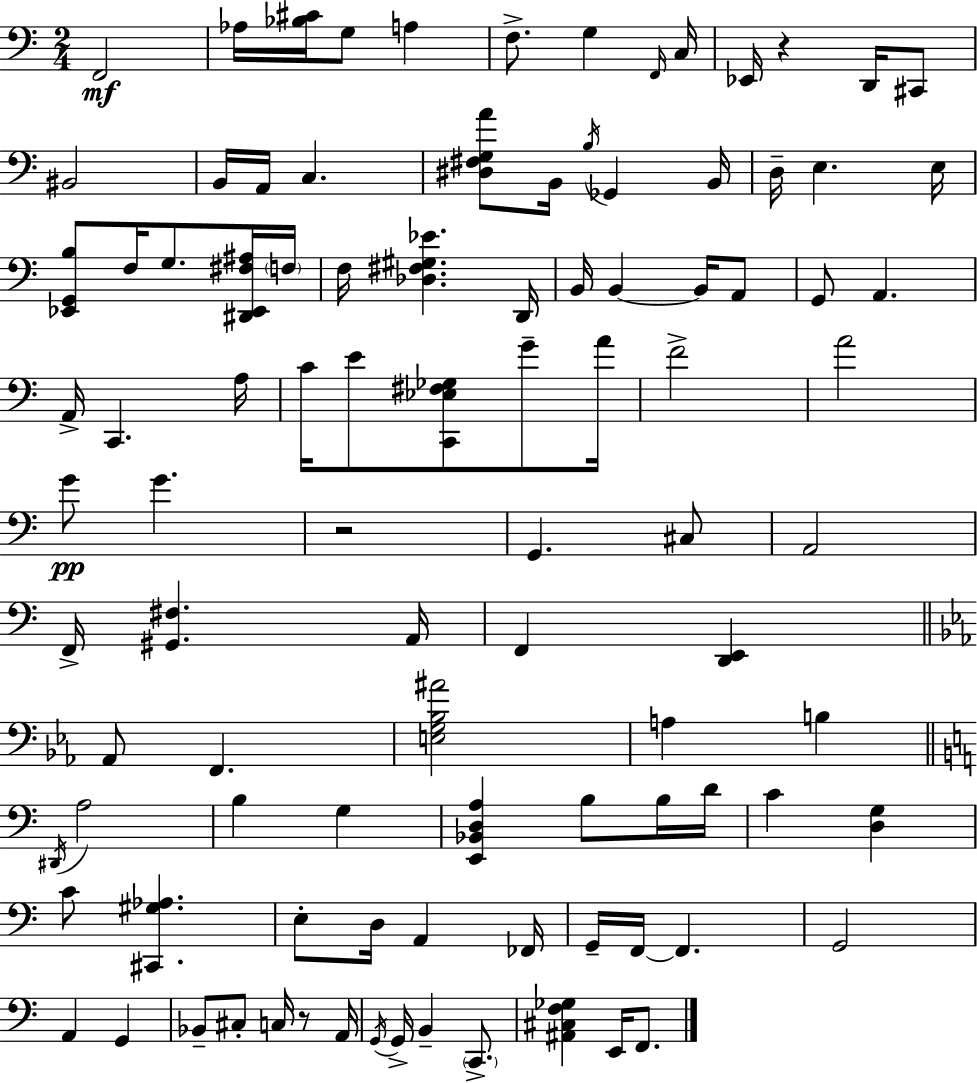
{
  \clef bass
  \numericTimeSignature
  \time 2/4
  \key c \major
  f,2\mf | aes16 <bes cis'>16 g8 a4 | f8.-> g4 \grace { f,16 } c16 | ees,16 r4 d,16 cis,8 | \break bis,2 | b,16 a,16 c4. | <dis fis g a'>8 b,16 \acciaccatura { b16 } ges,4 b,16 | d16-- e4. e16 | \break <ees, g, b>8 f16 g8. <dis, ees, fis ais>16 \parenthesize f16 | f16 <des fis gis ees'>4. d,16 | b,16 b,4~ b,16 a,8 | g,8 a,4. | \break a,16-> c,4. a16 | c'16 e'8 <c, ees fis ges>8 g'8-- a'16 | f'2-> | a'2 | \break g'8\pp g'4. | r2 | g,4. cis8 | a,2 | \break f,16-> <gis, fis>4. a,16 | f,4 <d, e,>4 | \bar "||" \break \key ees \major aes,8 f,4. | <e g bes ais'>2 | a4 b4 | \bar "||" \break \key a \minor \acciaccatura { dis,16 } a2 | b4 g4 | <e, bes, d a>4 b8 b16 d'16 | c'4 <d g>4 | \break c'8 <cis, gis aes>4. | e8-. d16 a,4 fes,16 | g,16-- f,16~ f,4. | g,2 | \break a,4 g,4 | bes,8-- cis8-. c16 r8 a,16 | \acciaccatura { g,16 } g,16-> b,4-- \parenthesize c,8.-> | <ais, cis f ges>4 e,16 f,8. | \break \bar "|."
}